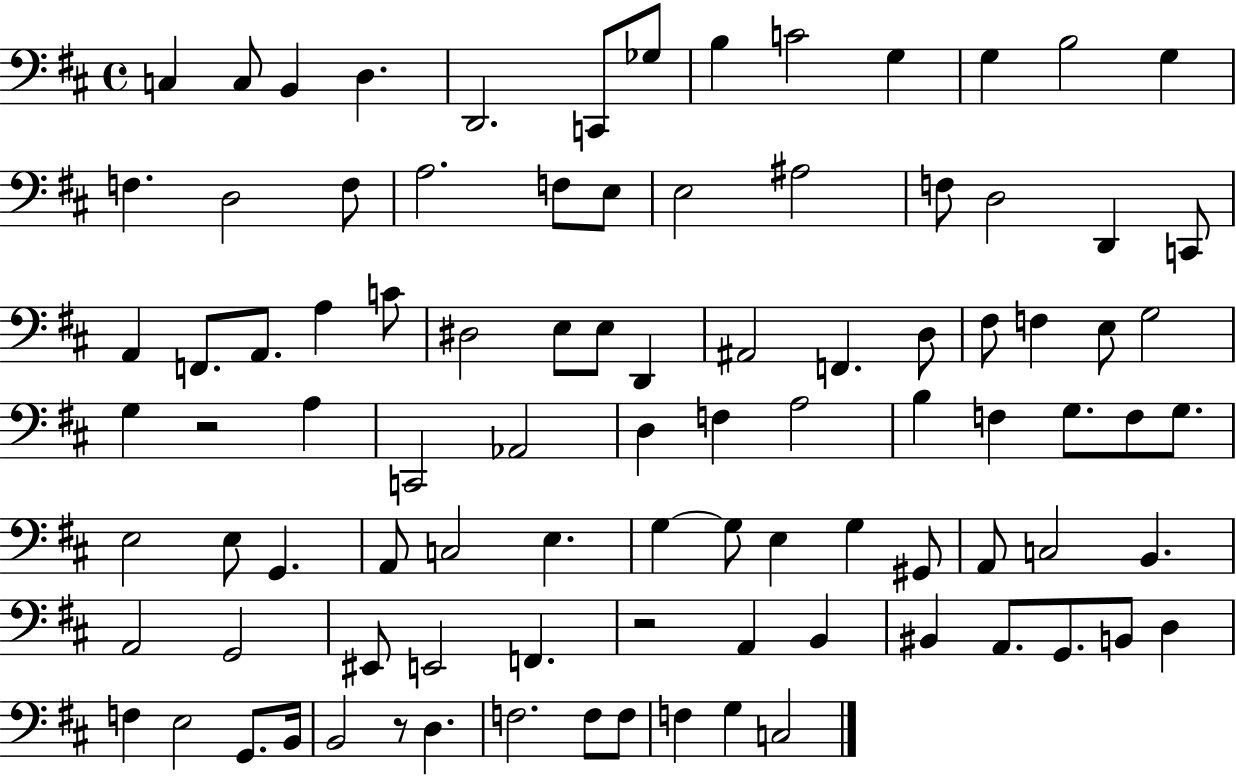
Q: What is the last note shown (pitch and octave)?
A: C3